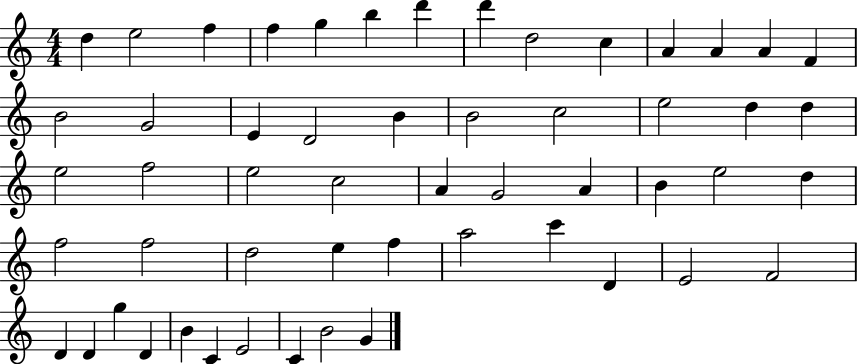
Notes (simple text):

D5/q E5/h F5/q F5/q G5/q B5/q D6/q D6/q D5/h C5/q A4/q A4/q A4/q F4/q B4/h G4/h E4/q D4/h B4/q B4/h C5/h E5/h D5/q D5/q E5/h F5/h E5/h C5/h A4/q G4/h A4/q B4/q E5/h D5/q F5/h F5/h D5/h E5/q F5/q A5/h C6/q D4/q E4/h F4/h D4/q D4/q G5/q D4/q B4/q C4/q E4/h C4/q B4/h G4/q